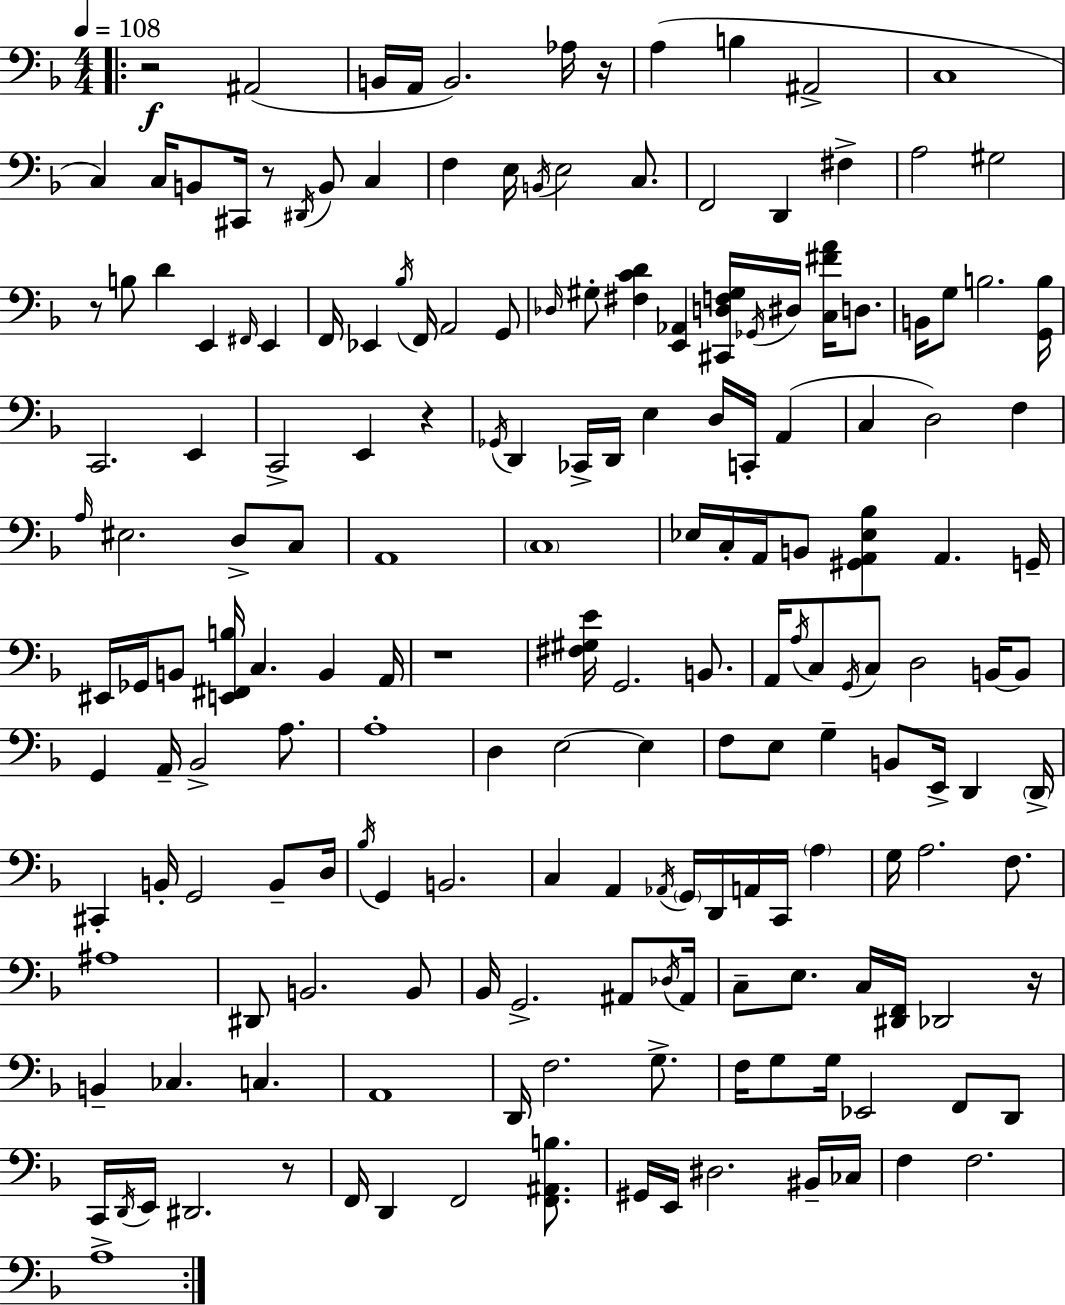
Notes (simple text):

R/h A#2/h B2/s A2/s B2/h. Ab3/s R/s A3/q B3/q A#2/h C3/w C3/q C3/s B2/e C#2/s R/e {D#2/s} B2/e C3/q F3/q E3/s {B2/s} E3/h C3/e. F2/h D2/q F#3/q A3/h G#3/h R/e B3/e D4/q E2/q {F#2/s} E2/q F2/s Eb2/q {Bb3/s} F2/s A2/h G2/e {Db3/s} G#3/e [F#3,C4,D4]/q [E2,Ab2]/q [C#2,D3,F3,G#3]/s {Gb2/s} D#3/s [C3,F#4,A4]/s D3/e. B2/s G3/e B3/h. [G2,B3]/s C2/h. E2/q C2/h E2/q R/q {Gb2/s} D2/q Cb2/s D2/s E3/q D3/s C2/s A2/q C3/q D3/h F3/q {A3/s} E#3/h. D3/e C3/e A2/w C3/w Eb3/s C3/s A2/s B2/e [G#2,A2,Eb3,Bb3]/q A2/q. G2/s E#2/s Gb2/s B2/e [E2,F#2,B3]/s C3/q. B2/q A2/s R/w [F#3,G#3,E4]/s G2/h. B2/e. A2/s {A3/s} C3/e {G2/s} C3/e D3/h B2/s B2/e G2/q A2/s Bb2/h A3/e. A3/w D3/q E3/h E3/q F3/e E3/e G3/q B2/e E2/s D2/q D2/s C#2/q B2/s G2/h B2/e D3/s {Bb3/s} G2/q B2/h. C3/q A2/q {Ab2/s} G2/s D2/s A2/s C2/s A3/q G3/s A3/h. F3/e. A#3/w D#2/e B2/h. B2/e Bb2/s G2/h. A#2/e {Db3/s} A#2/s C3/e E3/e. C3/s [D#2,F2]/s Db2/h R/s B2/q Cb3/q. C3/q. A2/w D2/s F3/h. G3/e. F3/s G3/e G3/s Eb2/h F2/e D2/e C2/s {D2/s} E2/s D#2/h. R/e F2/s D2/q F2/h [F2,A#2,B3]/e. G#2/s E2/s D#3/h. B#2/s Cb3/s F3/q F3/h. A3/w